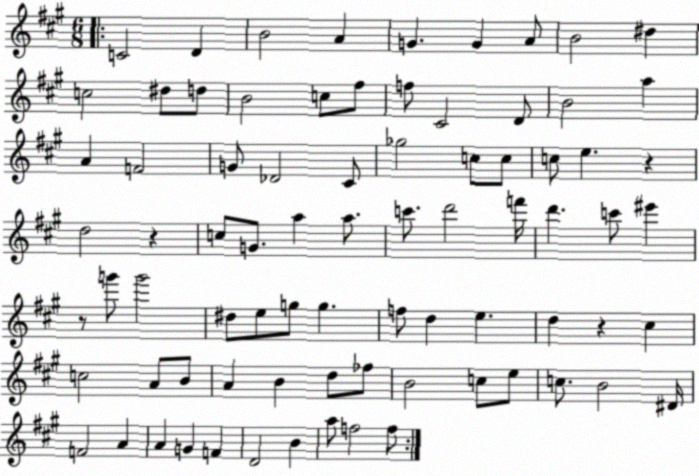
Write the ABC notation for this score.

X:1
T:
M:6/8
L:1/8
K:A
|: =C4 D2 | B4 A2 | =G3 =G2 A | B4 ^d2 |
=c4 ^d =d | B4 =c f | =f C4 D | B4 a2 |
A2 =F4 | =G _D4 C | _g4 =c =c | =c e3 z2 |
d4 z2 | =c =G3/2 a2 a3/2 | =c'3/2 d'4 =f'/2 | d'3 =c' ^e'2 |
z =g' =g'4 | ^d e =g =g3 | =f d2 e3 | d2 z2 c2 |
=c4 A B | A2 B2 d _f | B4 =c e | =c3/2 B4 ^D/2 |
=F4 A2 | A2 =G2 =F2 | D4 B2 | a =f4 =f :|